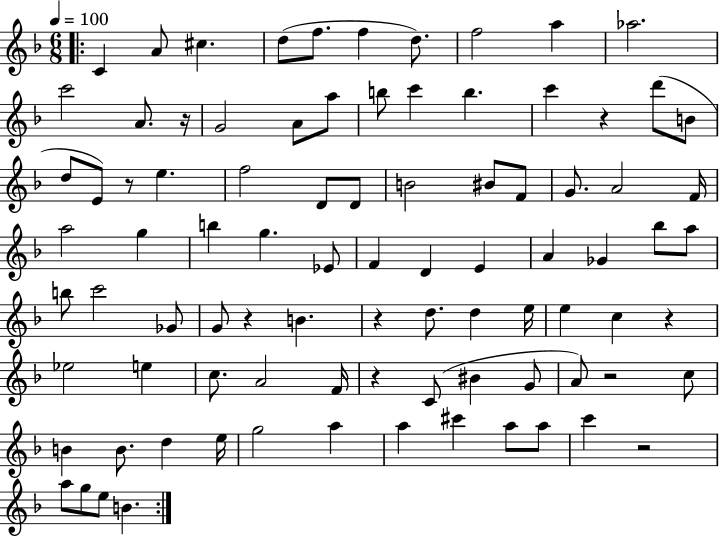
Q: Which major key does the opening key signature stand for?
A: F major